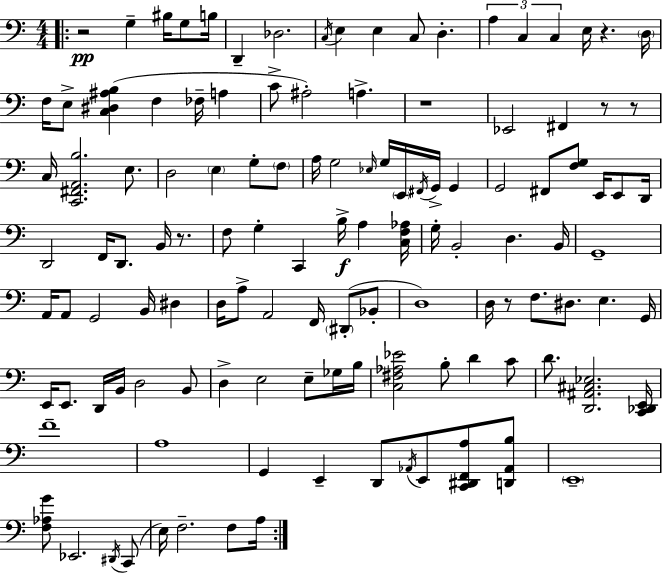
R/h G3/q B#3/s G3/e B3/s D2/q Db3/h. {C3/s} E3/q E3/q C3/e D3/q. 3(A3/q C3/q C3/q) E3/s R/q. D3/s F3/s E3/e [C3,D#3,A#3,B3]/q F3/q Fb3/s A3/q C4/e A#3/h A3/q. R/w Eb2/h F#2/q R/e R/e C3/s [C2,F#2,A2,B3]/h. E3/e. D3/h E3/q G3/e F3/e A3/s G3/h {Eb3/s} G3/s E2/s {F#2/s} G2/s G2/q G2/h F#2/e [F3,G3]/e E2/s E2/e D2/s D2/h F2/s D2/e. B2/s R/e. F3/e G3/q C2/q B3/s A3/q [C3,F3,Ab3]/s G3/s B2/h D3/q. B2/s G2/w A2/s A2/e G2/h B2/s D#3/q D3/s A3/e A2/h F2/s D#2/e Bb2/e D3/w D3/s R/e F3/e. D#3/e. E3/q. G2/s E2/s E2/e. D2/s B2/s D3/h B2/e D3/q E3/h E3/e Gb3/s B3/s [C3,F#3,Ab3,Eb4]/h B3/e D4/q C4/e D4/e. [D2,A#2,C#3,Eb3]/h. [C2,Db2,E2]/s F4/w A3/w G2/q E2/q D2/e {Ab2/s} E2/e [C2,D#2,F2,A3]/e [D2,Ab2,B3]/e E2/w [F3,Ab3,G4]/e Eb2/h. {D#2/s} C2/e E3/s F3/h. F3/e A3/s